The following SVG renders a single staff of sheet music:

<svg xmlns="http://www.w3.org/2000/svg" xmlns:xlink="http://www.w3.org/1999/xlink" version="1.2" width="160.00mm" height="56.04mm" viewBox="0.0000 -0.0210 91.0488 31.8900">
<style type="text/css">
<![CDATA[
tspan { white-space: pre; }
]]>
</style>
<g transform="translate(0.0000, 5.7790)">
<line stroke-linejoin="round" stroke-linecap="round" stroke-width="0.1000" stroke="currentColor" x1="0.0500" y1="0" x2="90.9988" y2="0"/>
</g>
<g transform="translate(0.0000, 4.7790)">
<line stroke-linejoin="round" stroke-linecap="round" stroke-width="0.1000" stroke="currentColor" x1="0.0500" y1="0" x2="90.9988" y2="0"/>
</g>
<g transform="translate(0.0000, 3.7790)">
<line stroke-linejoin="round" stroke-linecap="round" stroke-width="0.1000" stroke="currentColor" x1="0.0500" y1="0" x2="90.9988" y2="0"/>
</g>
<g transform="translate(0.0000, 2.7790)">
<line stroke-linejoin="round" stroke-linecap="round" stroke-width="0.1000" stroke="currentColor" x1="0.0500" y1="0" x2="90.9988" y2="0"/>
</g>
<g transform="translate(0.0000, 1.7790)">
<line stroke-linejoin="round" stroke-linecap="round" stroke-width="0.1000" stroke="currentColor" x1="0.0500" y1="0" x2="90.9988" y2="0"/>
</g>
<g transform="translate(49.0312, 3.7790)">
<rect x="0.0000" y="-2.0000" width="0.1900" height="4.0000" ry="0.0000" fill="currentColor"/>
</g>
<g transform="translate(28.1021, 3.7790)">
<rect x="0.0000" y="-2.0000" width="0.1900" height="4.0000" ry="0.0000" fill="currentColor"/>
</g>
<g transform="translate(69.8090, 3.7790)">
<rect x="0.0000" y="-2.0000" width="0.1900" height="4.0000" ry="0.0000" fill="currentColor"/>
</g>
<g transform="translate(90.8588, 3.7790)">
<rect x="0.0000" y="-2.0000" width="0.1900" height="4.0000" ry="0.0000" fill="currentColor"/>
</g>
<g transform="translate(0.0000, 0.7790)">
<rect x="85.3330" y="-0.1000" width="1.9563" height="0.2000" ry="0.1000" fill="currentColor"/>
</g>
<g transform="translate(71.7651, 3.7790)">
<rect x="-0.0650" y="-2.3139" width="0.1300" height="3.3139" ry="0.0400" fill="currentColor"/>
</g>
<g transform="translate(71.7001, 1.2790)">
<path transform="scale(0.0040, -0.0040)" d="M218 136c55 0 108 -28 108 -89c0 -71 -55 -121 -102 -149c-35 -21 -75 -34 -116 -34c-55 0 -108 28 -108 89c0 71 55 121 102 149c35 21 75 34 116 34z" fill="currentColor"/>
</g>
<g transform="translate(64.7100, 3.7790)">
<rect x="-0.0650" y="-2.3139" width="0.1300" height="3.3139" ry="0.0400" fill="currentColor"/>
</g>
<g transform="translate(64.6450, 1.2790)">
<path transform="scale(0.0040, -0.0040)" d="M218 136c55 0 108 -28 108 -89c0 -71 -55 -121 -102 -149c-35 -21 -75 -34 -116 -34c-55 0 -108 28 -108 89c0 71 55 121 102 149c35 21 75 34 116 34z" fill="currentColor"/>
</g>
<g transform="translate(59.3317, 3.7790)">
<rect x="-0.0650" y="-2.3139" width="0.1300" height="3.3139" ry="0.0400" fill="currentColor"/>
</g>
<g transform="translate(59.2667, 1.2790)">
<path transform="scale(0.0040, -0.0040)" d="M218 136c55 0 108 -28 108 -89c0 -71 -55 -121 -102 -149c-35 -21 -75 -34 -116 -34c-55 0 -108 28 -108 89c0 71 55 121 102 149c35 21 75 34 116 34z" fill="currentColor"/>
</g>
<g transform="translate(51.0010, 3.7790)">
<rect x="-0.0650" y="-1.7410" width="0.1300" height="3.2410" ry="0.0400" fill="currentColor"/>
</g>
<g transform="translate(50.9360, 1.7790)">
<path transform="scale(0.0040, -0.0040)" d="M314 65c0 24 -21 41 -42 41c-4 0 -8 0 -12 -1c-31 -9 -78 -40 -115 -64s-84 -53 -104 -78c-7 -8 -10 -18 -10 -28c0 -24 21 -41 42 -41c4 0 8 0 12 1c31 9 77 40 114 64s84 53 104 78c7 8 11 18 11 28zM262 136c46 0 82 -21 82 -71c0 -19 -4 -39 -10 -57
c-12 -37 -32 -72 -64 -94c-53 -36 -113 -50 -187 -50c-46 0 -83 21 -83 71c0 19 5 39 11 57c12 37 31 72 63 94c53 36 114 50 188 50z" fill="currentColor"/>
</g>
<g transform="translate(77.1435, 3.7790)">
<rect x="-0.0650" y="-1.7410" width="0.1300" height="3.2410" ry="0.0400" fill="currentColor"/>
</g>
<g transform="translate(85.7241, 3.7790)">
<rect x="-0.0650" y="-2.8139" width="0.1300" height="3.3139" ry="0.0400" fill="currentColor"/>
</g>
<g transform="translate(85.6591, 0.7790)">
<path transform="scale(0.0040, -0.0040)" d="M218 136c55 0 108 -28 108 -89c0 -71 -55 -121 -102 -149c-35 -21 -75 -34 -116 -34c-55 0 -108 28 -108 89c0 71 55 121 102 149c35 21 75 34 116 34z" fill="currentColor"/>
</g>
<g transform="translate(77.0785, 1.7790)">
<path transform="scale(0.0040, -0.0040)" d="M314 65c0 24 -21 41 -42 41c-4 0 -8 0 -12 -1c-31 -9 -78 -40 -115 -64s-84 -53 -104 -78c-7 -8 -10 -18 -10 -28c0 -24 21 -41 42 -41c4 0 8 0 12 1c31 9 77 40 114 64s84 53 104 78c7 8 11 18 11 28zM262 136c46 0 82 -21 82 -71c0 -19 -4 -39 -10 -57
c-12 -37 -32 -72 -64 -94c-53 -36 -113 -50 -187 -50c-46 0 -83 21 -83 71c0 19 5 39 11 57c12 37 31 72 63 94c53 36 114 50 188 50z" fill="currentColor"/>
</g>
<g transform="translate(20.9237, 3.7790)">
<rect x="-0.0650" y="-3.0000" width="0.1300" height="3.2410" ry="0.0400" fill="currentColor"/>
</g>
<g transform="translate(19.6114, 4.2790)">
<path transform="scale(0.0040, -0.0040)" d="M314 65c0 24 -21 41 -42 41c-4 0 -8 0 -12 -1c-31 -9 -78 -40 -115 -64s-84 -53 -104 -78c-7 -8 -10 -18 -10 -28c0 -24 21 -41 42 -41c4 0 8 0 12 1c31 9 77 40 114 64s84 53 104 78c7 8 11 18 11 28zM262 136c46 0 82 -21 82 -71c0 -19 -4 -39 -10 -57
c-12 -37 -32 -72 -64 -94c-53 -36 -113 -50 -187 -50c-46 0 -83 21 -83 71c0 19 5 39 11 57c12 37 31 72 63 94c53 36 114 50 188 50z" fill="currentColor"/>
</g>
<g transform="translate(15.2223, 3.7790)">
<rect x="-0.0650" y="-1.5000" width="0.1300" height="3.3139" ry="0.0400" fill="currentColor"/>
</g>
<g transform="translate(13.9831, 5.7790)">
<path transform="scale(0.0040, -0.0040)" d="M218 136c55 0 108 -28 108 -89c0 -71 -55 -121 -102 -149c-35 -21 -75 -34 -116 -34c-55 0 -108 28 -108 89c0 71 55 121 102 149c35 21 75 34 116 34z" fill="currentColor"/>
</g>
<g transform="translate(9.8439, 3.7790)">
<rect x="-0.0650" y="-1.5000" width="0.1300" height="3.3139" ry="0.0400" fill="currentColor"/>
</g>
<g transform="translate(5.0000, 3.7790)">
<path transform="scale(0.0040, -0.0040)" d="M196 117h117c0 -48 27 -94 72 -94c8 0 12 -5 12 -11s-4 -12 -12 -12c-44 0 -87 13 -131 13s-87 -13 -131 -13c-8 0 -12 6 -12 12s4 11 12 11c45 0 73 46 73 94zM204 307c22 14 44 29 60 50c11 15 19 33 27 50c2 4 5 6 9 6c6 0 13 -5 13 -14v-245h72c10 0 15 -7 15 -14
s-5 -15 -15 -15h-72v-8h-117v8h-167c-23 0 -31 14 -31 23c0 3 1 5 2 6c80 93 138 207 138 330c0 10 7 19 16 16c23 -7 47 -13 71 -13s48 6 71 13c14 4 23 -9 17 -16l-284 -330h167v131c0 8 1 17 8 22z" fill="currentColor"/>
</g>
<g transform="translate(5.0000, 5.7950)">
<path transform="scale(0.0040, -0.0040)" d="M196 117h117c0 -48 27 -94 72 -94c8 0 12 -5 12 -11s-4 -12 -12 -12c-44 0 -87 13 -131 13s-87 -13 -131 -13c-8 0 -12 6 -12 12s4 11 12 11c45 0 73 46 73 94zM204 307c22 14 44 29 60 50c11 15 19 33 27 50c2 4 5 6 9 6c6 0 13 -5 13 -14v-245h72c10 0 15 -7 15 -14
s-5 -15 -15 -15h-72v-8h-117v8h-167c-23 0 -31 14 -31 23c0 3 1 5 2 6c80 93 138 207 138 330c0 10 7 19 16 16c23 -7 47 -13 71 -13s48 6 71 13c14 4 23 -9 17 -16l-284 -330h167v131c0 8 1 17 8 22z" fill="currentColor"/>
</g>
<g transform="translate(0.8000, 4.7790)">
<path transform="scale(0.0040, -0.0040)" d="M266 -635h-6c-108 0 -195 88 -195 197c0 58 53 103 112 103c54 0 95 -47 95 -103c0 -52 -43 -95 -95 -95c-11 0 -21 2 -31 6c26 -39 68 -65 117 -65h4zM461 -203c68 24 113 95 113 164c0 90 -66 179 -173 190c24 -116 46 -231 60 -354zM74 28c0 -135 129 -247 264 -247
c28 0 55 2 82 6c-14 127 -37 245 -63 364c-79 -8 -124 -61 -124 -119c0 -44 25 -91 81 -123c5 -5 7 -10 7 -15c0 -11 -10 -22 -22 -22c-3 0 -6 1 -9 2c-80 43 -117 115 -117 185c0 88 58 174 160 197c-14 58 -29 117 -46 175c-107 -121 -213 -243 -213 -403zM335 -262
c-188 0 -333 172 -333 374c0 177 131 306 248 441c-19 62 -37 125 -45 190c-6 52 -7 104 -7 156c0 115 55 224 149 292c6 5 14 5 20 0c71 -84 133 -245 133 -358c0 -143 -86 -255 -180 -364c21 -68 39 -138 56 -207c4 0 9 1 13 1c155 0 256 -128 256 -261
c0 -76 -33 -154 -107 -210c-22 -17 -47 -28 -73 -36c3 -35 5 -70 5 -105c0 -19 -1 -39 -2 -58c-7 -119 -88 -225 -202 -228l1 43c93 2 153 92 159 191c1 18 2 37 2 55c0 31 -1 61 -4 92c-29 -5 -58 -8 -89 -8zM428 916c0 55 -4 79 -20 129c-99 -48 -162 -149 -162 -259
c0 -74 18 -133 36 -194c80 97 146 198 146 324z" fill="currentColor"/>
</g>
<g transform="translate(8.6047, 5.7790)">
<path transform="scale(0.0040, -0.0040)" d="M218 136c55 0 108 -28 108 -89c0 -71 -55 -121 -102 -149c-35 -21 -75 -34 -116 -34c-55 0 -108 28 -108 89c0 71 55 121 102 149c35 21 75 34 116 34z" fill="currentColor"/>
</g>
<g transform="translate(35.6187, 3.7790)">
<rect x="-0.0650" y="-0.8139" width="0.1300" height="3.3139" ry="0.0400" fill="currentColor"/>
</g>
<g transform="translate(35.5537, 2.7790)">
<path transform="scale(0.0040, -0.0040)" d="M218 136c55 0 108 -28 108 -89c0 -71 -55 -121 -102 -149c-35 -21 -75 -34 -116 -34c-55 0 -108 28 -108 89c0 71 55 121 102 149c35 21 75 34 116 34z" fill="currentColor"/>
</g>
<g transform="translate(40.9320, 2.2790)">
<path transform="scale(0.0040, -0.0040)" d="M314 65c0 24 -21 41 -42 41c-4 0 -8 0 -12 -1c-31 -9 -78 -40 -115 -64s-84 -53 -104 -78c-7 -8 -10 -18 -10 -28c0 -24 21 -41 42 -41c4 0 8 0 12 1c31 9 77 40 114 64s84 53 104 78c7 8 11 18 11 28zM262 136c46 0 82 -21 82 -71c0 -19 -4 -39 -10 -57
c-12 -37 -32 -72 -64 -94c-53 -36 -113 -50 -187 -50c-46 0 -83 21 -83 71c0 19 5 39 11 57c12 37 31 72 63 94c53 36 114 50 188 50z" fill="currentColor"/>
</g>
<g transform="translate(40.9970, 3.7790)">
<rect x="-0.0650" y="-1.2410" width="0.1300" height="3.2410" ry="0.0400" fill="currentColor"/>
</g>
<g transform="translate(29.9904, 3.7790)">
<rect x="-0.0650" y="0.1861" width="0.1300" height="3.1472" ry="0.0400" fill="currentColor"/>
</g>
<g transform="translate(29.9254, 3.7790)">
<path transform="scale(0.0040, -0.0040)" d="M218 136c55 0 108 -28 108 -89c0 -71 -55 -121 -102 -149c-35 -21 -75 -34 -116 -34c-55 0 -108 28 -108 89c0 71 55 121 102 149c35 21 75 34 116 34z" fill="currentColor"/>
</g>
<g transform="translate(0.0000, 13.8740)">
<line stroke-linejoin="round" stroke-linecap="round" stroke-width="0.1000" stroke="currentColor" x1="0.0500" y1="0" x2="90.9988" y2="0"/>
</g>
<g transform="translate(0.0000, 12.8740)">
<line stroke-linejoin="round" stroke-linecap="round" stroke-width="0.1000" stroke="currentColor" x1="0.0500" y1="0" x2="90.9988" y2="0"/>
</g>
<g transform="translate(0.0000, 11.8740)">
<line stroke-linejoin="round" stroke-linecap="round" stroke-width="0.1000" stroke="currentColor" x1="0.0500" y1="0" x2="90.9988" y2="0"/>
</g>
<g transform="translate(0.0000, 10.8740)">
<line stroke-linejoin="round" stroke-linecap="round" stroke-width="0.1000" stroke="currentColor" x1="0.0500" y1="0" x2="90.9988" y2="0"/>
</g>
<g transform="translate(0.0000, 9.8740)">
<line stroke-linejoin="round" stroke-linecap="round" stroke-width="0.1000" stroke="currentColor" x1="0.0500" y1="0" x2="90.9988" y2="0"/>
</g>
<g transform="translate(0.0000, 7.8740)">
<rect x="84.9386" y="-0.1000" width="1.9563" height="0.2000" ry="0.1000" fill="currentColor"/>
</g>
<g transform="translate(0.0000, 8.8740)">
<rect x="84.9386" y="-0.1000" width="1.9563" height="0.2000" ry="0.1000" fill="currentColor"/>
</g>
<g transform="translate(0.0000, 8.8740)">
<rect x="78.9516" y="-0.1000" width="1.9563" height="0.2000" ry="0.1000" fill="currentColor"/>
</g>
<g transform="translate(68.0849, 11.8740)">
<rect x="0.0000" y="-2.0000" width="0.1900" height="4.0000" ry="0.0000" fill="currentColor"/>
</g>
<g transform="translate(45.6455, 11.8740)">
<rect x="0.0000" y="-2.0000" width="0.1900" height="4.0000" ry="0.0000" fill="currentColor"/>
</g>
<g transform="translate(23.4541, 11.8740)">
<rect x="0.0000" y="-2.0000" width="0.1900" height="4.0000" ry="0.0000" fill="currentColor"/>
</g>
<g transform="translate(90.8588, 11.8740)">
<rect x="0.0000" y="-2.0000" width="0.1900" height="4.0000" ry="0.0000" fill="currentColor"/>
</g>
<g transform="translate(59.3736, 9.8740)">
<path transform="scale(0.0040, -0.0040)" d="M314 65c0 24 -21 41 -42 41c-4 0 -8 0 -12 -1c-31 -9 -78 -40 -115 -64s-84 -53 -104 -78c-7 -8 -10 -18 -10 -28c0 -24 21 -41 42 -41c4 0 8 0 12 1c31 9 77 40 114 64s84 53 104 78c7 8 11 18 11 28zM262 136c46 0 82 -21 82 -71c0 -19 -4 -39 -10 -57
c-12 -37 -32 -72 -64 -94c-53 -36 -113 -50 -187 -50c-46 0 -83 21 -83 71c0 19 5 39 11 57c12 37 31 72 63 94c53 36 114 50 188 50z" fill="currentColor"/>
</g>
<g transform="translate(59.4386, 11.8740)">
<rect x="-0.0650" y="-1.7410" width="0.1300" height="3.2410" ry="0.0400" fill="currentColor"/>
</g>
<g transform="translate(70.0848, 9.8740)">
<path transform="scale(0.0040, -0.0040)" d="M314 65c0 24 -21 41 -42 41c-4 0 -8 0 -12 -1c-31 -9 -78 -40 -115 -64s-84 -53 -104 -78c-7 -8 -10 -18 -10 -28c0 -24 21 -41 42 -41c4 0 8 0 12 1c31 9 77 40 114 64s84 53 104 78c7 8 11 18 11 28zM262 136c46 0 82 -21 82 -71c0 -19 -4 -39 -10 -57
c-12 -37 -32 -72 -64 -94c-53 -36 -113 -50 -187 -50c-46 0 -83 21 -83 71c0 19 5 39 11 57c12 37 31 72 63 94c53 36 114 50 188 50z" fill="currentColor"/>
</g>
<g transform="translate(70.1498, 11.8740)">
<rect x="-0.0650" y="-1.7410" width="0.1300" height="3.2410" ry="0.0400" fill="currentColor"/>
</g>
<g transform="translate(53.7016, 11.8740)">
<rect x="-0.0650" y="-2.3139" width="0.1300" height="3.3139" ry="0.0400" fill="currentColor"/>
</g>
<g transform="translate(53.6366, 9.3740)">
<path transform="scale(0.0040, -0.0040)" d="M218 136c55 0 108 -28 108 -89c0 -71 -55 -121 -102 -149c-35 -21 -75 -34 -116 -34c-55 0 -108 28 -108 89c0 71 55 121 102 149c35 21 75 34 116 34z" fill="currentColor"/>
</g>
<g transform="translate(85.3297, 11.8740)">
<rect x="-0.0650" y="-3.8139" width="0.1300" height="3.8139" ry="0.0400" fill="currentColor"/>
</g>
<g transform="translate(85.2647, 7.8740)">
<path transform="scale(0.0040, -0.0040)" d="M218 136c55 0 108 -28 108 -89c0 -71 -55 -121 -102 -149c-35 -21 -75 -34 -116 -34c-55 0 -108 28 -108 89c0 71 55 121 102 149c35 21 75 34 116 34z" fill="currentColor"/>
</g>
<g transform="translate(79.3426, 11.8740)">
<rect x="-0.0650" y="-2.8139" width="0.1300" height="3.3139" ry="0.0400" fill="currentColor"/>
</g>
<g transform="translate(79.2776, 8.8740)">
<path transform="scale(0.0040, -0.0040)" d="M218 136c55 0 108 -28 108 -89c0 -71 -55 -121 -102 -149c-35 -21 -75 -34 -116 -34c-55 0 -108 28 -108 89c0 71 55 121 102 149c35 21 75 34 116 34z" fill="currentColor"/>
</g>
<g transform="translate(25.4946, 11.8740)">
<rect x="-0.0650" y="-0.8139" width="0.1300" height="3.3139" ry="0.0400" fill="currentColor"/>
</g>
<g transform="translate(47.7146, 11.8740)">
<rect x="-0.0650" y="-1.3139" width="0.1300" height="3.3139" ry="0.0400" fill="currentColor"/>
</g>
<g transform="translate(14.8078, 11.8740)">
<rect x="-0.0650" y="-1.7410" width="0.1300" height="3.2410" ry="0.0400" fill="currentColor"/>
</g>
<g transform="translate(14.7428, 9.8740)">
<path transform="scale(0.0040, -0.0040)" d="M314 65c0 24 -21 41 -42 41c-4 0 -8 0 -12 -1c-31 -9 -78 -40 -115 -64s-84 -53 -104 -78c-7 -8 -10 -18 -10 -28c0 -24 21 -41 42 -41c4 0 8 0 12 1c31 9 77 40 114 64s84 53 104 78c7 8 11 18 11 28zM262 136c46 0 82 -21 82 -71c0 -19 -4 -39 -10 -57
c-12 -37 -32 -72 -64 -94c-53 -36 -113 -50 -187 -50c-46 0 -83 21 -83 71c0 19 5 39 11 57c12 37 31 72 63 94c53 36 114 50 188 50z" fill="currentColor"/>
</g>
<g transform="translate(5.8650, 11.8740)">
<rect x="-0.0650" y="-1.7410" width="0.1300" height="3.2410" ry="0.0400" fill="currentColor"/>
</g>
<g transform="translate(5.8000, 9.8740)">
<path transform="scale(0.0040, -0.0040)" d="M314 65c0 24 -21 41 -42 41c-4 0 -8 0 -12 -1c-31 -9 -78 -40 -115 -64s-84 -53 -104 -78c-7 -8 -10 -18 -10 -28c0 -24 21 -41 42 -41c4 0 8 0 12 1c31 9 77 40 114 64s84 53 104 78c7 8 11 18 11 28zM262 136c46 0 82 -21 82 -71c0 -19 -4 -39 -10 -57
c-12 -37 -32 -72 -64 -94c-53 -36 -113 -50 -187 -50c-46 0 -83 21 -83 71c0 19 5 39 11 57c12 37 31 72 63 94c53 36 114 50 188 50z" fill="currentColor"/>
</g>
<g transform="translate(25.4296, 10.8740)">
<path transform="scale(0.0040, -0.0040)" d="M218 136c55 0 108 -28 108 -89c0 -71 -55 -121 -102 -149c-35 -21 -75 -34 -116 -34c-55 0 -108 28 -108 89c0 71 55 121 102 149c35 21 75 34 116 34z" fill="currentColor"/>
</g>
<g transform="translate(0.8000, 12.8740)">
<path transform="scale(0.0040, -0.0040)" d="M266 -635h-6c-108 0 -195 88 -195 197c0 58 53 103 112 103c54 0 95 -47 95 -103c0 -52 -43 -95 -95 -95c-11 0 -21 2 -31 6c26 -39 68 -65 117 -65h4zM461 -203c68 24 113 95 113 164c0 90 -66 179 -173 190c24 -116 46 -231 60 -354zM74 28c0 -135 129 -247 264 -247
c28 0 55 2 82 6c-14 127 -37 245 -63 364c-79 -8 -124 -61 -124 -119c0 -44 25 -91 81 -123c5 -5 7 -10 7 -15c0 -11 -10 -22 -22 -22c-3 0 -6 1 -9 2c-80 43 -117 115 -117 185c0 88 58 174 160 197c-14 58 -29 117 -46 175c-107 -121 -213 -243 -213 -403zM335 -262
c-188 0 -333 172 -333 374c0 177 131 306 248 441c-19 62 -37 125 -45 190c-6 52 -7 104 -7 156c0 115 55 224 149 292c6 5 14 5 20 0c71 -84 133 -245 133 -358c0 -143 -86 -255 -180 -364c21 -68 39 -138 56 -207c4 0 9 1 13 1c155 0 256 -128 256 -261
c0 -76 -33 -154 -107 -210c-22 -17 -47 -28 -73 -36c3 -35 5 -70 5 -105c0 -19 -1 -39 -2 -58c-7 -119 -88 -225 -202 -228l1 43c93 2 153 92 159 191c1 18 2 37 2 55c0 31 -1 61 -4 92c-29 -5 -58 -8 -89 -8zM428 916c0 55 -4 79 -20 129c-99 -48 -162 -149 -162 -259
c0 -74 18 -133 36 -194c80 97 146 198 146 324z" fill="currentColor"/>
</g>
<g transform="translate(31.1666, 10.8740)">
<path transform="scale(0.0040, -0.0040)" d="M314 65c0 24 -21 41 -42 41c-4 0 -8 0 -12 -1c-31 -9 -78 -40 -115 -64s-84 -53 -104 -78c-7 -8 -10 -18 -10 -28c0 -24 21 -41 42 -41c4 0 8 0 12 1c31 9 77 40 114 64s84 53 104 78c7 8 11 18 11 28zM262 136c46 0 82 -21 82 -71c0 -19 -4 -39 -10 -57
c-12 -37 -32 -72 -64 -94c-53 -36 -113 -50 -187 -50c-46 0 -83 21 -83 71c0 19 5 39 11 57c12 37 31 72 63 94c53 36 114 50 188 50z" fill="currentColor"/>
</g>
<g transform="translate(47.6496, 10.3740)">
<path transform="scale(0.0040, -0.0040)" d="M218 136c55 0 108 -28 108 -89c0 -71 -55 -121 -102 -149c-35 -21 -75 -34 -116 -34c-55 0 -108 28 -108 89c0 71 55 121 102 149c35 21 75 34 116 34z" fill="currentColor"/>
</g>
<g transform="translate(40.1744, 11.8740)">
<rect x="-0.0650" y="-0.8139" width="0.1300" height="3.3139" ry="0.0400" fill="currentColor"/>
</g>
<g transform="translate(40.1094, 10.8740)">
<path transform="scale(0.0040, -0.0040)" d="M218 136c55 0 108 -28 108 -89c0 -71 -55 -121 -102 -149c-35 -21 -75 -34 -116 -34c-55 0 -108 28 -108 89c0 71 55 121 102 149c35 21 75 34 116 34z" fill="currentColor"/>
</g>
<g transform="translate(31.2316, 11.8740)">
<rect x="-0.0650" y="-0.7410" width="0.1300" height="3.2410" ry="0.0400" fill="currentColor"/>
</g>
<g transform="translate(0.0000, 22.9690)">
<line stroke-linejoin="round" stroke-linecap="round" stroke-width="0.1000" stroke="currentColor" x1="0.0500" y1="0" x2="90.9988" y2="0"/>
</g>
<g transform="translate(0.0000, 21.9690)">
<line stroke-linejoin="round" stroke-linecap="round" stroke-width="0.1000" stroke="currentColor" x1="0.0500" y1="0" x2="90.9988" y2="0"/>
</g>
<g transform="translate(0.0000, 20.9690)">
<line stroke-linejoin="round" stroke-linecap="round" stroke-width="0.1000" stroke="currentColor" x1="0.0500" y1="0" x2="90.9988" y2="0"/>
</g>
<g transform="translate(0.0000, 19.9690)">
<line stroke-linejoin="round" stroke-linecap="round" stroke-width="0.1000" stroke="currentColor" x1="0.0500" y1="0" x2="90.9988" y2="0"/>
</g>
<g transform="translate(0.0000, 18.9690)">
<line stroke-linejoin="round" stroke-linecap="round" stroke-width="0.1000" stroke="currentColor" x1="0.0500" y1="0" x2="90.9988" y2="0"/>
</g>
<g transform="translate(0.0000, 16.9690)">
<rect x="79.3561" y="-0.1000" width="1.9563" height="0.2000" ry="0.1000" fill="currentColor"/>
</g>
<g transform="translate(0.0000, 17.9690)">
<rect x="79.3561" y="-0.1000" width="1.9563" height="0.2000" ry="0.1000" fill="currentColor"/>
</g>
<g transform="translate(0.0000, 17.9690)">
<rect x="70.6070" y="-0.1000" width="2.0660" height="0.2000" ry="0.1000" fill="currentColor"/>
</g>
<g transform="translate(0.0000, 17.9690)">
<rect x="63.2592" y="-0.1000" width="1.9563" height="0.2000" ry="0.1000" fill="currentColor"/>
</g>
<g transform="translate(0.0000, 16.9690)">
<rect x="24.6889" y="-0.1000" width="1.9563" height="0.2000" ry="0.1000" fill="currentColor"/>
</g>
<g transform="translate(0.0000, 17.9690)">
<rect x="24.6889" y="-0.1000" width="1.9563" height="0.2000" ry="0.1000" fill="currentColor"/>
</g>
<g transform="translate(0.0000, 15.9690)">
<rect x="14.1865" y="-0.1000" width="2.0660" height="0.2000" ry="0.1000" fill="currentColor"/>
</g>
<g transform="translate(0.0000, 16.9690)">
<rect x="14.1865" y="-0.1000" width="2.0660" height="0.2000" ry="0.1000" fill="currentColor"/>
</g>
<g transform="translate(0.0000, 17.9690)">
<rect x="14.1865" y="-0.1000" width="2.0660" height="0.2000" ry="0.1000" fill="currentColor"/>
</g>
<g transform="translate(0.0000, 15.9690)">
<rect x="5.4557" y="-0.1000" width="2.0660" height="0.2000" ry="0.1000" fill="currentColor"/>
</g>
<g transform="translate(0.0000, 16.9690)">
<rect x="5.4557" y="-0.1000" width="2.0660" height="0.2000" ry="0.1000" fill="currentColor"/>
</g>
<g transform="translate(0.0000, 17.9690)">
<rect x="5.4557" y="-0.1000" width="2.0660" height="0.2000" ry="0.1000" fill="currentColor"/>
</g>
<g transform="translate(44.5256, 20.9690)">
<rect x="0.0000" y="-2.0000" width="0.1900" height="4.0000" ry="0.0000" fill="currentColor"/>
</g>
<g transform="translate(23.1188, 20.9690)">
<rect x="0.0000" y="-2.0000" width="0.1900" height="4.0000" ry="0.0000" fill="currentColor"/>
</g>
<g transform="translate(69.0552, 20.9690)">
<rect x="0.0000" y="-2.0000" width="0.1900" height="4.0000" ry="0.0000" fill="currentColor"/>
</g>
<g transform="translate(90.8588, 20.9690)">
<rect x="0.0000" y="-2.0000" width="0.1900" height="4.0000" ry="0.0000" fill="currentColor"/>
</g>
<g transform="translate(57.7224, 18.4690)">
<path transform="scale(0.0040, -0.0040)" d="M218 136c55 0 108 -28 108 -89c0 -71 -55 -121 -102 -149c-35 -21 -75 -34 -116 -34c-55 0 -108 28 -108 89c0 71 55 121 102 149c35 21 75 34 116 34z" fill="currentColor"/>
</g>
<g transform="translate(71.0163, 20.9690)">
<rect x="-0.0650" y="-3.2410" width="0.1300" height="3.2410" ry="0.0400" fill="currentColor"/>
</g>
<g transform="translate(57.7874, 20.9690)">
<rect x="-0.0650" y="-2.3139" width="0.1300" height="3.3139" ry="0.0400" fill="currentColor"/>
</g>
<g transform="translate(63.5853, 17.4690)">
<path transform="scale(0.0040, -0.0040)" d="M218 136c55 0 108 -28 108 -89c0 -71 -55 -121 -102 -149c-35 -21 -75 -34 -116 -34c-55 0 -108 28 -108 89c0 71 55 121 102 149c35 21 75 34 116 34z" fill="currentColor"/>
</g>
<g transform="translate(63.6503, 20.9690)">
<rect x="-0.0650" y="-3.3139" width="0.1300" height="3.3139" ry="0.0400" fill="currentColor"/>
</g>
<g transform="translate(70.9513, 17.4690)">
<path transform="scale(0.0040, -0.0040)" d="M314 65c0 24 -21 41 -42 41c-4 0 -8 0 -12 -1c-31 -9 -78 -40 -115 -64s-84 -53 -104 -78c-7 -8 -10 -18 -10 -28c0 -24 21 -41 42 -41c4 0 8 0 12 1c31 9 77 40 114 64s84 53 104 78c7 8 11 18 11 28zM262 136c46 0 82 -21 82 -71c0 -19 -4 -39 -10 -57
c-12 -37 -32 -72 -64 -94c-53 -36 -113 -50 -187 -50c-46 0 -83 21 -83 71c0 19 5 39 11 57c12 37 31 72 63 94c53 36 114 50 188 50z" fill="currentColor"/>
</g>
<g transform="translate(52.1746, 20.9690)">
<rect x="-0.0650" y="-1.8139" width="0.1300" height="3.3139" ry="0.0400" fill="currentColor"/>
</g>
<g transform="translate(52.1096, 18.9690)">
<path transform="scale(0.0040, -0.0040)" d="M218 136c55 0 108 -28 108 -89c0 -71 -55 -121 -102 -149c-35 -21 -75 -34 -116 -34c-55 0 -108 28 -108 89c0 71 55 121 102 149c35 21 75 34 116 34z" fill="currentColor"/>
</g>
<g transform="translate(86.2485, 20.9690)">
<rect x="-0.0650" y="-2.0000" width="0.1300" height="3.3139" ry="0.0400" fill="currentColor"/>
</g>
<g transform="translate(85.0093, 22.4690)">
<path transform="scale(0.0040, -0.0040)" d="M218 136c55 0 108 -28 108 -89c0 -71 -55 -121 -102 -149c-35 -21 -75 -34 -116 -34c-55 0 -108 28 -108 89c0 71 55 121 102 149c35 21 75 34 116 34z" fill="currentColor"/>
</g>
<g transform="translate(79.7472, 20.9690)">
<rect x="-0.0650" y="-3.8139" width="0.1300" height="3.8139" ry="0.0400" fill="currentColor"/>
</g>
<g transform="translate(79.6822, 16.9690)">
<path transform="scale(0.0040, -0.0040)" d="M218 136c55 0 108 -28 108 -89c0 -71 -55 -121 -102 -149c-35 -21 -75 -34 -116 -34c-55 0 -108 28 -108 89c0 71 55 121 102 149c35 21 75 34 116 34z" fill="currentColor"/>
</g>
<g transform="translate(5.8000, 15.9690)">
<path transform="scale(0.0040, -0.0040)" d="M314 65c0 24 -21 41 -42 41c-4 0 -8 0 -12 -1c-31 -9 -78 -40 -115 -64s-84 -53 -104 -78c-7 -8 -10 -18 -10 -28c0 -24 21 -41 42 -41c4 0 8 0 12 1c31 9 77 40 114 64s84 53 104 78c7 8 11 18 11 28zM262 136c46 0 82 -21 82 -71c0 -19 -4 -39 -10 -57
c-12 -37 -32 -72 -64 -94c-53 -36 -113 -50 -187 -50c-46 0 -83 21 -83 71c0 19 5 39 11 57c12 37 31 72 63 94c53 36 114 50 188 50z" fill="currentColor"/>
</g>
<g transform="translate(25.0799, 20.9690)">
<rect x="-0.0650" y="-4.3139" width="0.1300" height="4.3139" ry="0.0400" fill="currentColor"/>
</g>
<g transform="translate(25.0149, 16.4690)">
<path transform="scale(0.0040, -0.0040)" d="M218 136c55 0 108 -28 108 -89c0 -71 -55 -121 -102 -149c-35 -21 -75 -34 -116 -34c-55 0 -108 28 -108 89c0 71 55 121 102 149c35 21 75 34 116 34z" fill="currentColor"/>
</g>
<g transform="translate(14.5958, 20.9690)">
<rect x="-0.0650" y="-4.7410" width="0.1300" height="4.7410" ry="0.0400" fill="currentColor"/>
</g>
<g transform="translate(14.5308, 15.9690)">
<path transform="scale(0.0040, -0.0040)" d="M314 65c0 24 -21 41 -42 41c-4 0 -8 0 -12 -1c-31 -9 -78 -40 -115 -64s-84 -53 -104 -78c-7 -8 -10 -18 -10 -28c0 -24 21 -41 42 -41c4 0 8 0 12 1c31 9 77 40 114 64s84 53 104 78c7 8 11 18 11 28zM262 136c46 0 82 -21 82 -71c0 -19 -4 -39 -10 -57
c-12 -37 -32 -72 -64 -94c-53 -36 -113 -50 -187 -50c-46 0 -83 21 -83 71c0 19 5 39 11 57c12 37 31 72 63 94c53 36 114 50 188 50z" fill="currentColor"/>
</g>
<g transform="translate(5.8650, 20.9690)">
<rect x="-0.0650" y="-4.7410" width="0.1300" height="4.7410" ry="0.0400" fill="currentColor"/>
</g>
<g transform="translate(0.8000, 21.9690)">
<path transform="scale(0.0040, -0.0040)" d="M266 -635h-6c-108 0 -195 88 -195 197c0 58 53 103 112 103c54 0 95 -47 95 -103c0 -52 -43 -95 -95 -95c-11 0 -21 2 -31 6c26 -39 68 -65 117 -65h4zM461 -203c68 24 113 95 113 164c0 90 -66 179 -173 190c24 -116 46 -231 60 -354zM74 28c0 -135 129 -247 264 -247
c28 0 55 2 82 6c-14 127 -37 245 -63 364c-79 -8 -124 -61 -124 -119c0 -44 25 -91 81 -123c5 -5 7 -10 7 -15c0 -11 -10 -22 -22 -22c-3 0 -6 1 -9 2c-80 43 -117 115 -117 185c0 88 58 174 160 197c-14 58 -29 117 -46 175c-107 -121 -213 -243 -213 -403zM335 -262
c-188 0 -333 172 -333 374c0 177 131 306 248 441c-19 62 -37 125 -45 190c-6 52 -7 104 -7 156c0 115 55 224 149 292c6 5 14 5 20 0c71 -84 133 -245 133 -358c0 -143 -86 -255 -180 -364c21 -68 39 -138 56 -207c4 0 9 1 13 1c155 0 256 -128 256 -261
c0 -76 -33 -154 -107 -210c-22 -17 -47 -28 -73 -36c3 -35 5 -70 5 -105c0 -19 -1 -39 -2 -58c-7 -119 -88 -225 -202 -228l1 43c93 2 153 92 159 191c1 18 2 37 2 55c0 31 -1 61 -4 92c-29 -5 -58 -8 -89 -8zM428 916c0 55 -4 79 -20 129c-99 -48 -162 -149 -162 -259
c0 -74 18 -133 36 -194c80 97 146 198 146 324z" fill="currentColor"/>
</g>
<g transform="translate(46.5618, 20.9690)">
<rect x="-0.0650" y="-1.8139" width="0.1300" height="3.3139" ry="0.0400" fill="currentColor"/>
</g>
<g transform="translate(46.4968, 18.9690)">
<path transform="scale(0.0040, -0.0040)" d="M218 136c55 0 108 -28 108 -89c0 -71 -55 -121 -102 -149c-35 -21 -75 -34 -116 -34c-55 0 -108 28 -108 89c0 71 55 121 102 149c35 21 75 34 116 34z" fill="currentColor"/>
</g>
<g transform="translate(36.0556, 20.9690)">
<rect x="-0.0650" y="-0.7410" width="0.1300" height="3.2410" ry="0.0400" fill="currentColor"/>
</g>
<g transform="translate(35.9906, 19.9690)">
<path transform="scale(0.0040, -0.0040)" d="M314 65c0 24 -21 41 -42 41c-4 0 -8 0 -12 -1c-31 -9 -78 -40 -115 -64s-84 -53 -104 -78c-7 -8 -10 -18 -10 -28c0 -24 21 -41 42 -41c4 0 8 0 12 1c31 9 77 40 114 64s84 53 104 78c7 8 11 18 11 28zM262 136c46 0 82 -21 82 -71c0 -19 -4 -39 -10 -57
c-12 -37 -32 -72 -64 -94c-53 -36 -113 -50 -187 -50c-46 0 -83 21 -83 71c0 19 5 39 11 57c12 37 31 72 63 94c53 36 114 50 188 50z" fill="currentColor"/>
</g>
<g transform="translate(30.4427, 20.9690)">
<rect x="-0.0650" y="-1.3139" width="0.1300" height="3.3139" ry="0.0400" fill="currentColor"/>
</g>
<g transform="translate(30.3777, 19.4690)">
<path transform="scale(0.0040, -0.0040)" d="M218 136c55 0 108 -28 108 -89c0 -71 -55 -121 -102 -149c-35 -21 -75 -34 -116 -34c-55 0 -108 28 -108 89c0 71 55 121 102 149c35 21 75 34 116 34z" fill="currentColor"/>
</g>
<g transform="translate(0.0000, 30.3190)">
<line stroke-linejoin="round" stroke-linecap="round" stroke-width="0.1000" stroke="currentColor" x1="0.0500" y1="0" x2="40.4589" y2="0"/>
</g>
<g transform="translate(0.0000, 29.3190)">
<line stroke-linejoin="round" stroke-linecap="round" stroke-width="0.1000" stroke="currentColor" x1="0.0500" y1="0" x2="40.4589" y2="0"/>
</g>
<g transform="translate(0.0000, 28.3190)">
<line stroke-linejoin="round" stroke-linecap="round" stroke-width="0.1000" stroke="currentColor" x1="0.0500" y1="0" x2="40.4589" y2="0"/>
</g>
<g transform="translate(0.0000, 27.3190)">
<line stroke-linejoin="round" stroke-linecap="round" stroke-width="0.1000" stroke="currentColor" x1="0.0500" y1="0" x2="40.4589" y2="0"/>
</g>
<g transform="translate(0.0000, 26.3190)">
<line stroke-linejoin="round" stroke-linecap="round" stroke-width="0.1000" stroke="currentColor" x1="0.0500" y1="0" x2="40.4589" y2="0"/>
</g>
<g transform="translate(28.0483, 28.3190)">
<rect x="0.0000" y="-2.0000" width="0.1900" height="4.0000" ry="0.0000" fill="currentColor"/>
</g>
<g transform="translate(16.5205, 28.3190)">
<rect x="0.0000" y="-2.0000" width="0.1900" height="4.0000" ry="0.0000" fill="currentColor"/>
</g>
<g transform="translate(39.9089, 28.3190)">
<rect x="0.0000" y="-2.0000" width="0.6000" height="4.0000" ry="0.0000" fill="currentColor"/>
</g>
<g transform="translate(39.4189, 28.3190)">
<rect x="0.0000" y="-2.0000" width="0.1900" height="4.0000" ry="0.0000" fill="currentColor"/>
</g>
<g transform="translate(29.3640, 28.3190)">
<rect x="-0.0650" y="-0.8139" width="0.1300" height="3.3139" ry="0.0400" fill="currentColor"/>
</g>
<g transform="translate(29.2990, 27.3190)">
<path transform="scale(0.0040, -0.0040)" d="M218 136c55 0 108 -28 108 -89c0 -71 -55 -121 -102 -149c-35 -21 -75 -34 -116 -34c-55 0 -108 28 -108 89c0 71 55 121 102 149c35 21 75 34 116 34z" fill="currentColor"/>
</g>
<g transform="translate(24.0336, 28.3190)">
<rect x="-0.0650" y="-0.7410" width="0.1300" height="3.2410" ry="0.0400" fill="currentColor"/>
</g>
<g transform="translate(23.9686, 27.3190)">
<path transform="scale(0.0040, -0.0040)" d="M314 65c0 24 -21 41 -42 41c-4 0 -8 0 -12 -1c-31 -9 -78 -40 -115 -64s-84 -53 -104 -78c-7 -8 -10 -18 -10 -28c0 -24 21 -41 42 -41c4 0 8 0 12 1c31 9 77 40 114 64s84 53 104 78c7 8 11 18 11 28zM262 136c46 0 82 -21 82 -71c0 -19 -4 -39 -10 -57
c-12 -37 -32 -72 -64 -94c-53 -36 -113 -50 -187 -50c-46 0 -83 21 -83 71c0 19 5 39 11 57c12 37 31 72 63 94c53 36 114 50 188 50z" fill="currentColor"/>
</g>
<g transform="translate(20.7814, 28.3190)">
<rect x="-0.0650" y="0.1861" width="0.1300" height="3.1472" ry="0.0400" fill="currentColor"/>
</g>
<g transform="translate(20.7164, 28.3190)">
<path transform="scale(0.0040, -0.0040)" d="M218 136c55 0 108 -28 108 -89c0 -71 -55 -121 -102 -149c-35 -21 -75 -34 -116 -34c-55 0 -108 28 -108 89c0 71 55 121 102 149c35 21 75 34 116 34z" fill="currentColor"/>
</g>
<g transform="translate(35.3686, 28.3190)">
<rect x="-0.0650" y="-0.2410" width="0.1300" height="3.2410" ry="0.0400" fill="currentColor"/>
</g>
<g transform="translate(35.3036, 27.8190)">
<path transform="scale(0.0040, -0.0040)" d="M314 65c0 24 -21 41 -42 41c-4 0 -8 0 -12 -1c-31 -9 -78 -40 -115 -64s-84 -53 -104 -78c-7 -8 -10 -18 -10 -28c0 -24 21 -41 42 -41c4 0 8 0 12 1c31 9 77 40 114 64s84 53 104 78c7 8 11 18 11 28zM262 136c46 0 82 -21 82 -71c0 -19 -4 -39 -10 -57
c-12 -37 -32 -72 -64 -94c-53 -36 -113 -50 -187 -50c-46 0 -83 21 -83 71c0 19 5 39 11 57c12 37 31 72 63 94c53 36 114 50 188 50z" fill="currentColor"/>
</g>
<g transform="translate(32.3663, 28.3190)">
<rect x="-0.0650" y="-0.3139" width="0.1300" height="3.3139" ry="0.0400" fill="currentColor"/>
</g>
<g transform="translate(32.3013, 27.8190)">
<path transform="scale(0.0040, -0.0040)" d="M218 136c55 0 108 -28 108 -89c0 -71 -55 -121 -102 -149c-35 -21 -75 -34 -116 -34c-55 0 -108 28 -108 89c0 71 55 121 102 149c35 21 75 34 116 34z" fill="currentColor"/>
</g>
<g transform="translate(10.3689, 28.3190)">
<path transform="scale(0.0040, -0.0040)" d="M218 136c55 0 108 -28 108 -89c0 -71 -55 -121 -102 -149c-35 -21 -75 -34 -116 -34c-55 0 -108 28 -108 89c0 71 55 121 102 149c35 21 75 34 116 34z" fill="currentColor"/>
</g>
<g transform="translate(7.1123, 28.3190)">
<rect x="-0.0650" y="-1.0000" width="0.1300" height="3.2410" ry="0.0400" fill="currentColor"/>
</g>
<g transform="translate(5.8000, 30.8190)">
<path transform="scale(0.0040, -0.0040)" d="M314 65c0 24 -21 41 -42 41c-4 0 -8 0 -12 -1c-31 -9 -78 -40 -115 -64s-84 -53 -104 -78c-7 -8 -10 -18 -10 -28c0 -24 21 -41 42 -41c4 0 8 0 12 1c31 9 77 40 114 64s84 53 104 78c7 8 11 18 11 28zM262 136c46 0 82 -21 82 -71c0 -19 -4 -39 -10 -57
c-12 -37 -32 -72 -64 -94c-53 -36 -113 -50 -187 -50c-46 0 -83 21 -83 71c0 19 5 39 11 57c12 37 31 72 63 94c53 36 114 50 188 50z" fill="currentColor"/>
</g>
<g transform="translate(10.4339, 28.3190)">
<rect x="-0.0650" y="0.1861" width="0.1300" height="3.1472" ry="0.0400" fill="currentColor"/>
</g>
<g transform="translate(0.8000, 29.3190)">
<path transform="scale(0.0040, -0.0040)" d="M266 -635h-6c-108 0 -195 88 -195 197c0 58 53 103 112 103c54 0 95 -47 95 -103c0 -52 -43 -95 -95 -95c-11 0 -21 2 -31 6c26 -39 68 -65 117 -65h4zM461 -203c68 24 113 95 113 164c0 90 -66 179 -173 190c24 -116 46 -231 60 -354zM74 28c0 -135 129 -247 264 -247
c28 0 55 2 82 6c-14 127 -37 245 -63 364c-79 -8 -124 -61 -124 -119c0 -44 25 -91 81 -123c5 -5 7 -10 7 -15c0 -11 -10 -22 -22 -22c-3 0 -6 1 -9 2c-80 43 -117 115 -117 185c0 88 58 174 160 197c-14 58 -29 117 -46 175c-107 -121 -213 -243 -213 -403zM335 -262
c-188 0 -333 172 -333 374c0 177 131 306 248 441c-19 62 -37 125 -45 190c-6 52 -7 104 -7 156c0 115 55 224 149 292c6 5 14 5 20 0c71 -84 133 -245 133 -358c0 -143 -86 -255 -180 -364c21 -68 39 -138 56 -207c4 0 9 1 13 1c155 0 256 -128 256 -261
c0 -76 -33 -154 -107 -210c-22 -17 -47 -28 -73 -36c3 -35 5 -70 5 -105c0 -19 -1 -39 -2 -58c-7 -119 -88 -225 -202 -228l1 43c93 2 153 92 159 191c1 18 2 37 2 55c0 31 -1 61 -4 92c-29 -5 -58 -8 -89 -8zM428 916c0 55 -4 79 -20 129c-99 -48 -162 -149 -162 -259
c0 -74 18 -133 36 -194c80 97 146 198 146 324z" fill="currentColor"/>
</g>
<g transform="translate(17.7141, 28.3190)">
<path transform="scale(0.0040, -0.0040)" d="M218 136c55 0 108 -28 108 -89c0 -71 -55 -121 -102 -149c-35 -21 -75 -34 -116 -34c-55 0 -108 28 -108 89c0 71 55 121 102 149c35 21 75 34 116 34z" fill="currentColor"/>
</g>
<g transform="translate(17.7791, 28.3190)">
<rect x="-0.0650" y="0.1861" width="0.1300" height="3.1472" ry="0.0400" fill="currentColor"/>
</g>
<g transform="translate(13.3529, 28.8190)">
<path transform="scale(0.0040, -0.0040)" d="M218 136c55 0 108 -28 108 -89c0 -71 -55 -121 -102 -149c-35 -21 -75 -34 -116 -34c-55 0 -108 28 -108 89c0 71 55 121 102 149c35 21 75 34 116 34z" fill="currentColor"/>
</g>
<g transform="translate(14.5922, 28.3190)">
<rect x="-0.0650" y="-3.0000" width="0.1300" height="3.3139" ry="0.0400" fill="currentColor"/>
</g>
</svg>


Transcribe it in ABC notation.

X:1
T:
M:4/4
L:1/8
K:C
E2 E2 A4 | B2 d2 e4 | f4 g2 g2 | g2 f4 a2 |
f4 f4 | d2 d4 d2 | e2 g2 f4 | f4 a2 c'2 |
e'4 e'4 | d'2 e2 d4 | f2 f2 g2 b2 | b4 c'2 F2 |
D4 B2 A2 | B2 B2 d4 | d2 c2 c4 |]